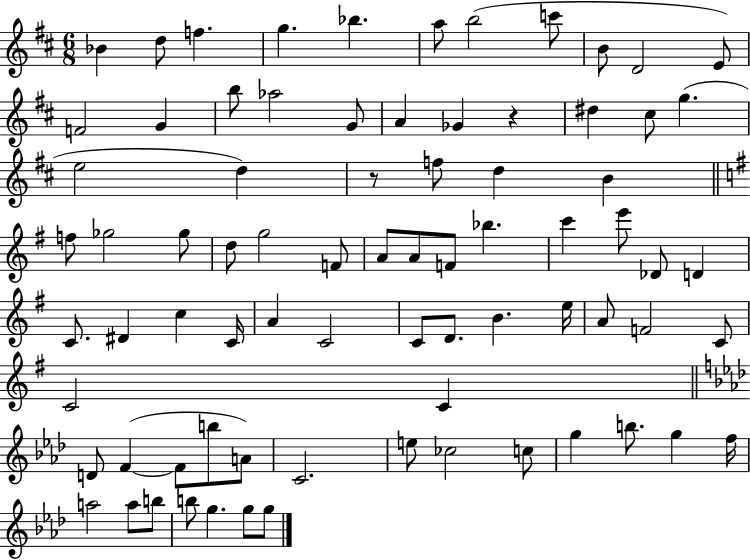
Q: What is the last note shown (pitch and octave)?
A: G5